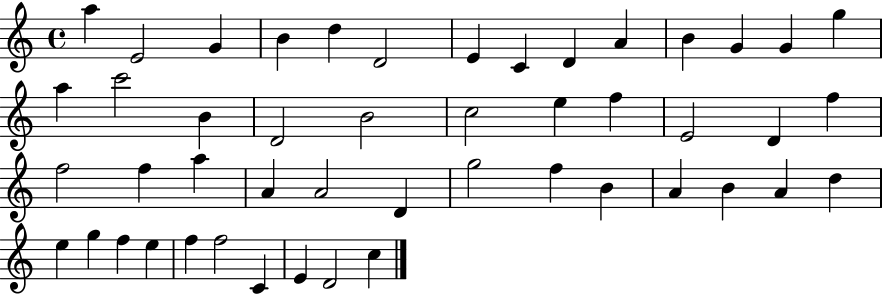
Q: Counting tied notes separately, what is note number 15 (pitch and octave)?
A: A5